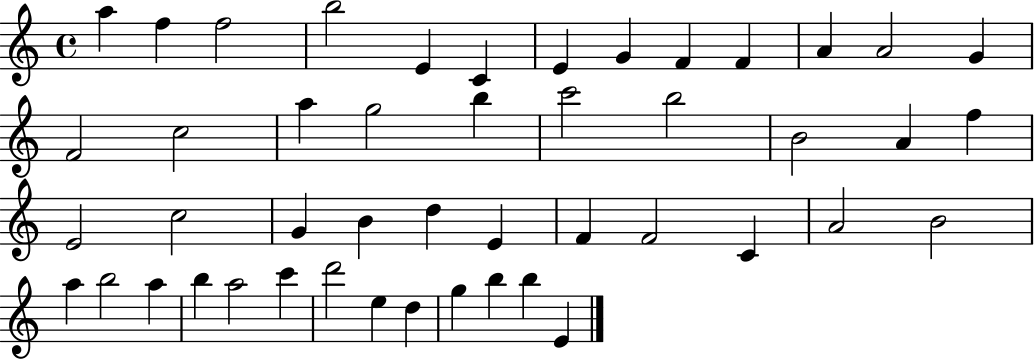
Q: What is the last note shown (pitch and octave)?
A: E4